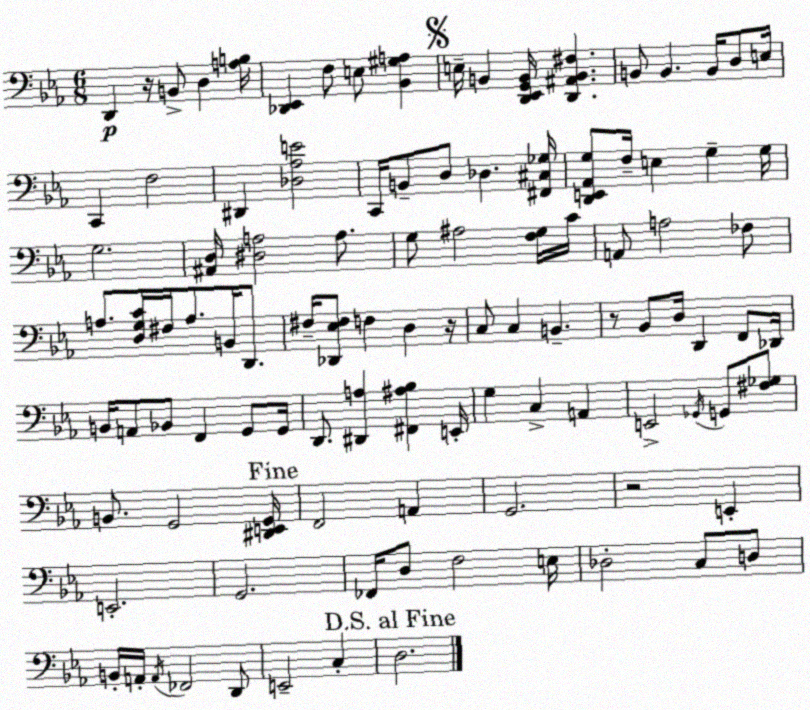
X:1
T:
M:6/8
L:1/8
K:Eb clef=bass
!p!D,,2 z/2 !accent!=B,, D,2 [=A,=B,]/2 | [_D,,E,,]2 F, =E, [B,,^G,=A,]2 !segno!| !tenuto!=E,/2 =B,,2 [D,,_E,,G,,=B,,]/2 [D,,^A,,=B,,^F,]3 | =B,, =B,,3 =B,,/2 D, =E,/2 |
C,,2 F,4 | ^D,,2 [_D,A,=E]4 | C,,/2 !tenuto!=B,, D, _D,3 [^F,,^C,_G,]/2 | [D,,=E,,A,,G,] !tenuto!F,/2 =E,2 !tenuto!G,2 G,/2 |
G,6 | [^A,,D,]/2 [^D,=A,]4 =A,3/2 | G, ^A,4 [F,G,]/2 C/2 | =A,, =A,4 _F, |
=A,3/2 [D,G,C]/2 ^F,/2 =A,3/2 =B,,/2 D,,3/2 | !tenuto!^F,/2 [_D,,E,^F,] =F,2 =D,2 z/2 | C, C,2 !tenuto!=B,,3 | z B,, D,/2 D,,2 F,, _D,,/2 |
=B,,/2 =A,, _B,, F,,2 G,, G,,/2 | D,,3/2 [^D,,=A,]2 [^F,,^A,B,]2 .=E,,/2 | G,2 !accent!C,2 =A,,2 | !accent!=E,,4 {/_G,,/2} =G,, [^F,_G,] |
=B,,3/2 G,,4 [^D,,=E,,G,,]/2 "^Fine"| F,,4 =A,,2 | G,,6 | z4 .=E,,2 |
.=E,,6 | G,,6 | _F,,/2 D, =F,4 =E,/2 | ._D,4 C, =D, |
.=B,,/2 .=A,,/2 {/=A,,/2} _F,,4 D,, | !tenuto!=E,,4 .C,2 | D,6 "^D.S. al Fine"|]